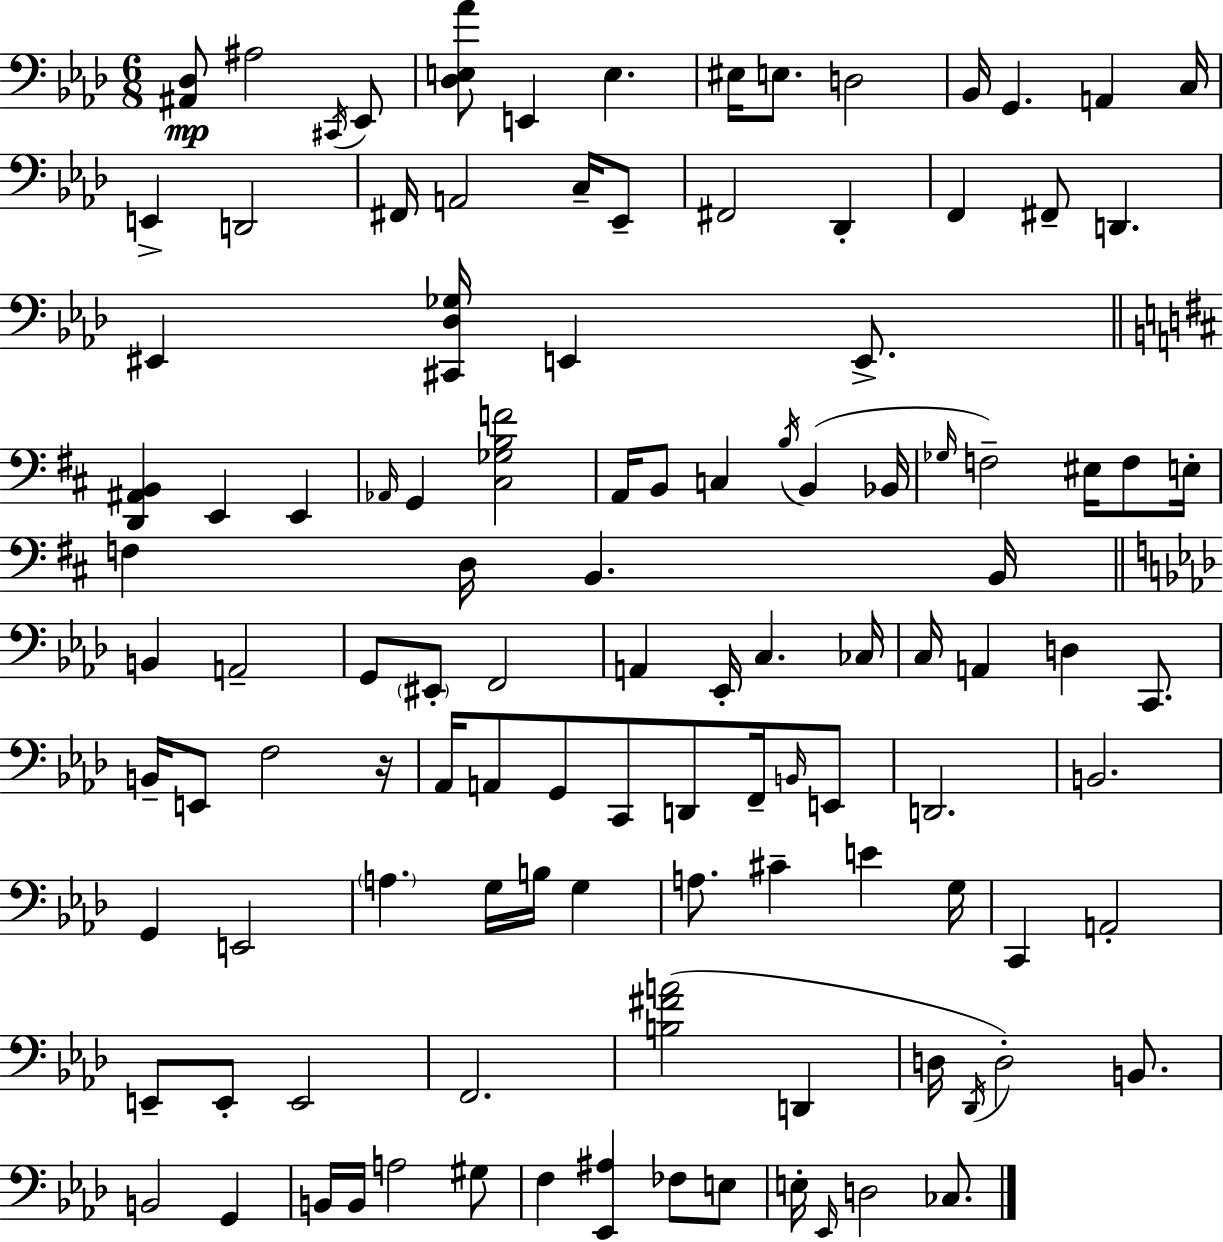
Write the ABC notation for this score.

X:1
T:
M:6/8
L:1/8
K:Fm clef=bass
!mp![^A,,D,] ^A,4 {/^C,,/2} E,, | [D,=E,A] =E,,2 =E,3 | ^E,/2 =E,3/2 =D,4 | B,,/2 G,,3 =A,,2 C,/2 |
!accent!=E,,2 =D,,4 | ^F,,/2 =A,,4 !tenuto!C,/2 !tenuto!E,, | ^F,,4 .D,,2 | F,,2 !tenuto!^F,, =D,,3 |
^E,,2 [^C,,D,_G,]/2 =E,,2 !accent!=E,,3/2 ||
K:Bm clef=bass
[D,,^A,,B,,]2 E,,2 E,,2 | {_A,,/2} G,,2 [C,_G,B,=F]4 | A,,/2 B,, =C,2 {/B,/2} (B,,2 _B,,/2 | {_G,/2} !tenuto!=F,4) ^E,/2 =F, .=E,/2 |
=F,2 D,/2 B,,3 B,,/2 ||
K:Ab clef=bass
=B,,2 !tenuto!=A,,4 | G,, .^E,, F,,4 | =A,,2 .E,,/2 C,3 _C,/2 | C,/2 =A,,2 =D,2 C,,3/2 |
!tenuto!=B,,/2 =E,, F,4 z/2 | A,,/2 =A,, G,, C,, =D,, !tenuto!F,,/2 {=B,,/2} =E,, | =D,,6 | =B,,6 |
G,,2 =E,,4 | =A,3 G,/2 =B,/2 G,2 | =A,3/2 !tenuto!^C2 =E2 G,/2 | C,,2 .=A,,4 |
!tenuto!=E,, .=E,, =E,,4 | F,,6 | ([=B,^F=A]4 =D,,2 | =D,/2 {/_D,,/2} .=D,4) =B,,3/2 |
=B,,4 G,,2 | =B,,/2 =B,,/2 =A,4 ^G, | F,2 [E,,^A,]2 _F, =E, | .=E,/2 {_E,,/2} =D,4 _C,3/2 |]